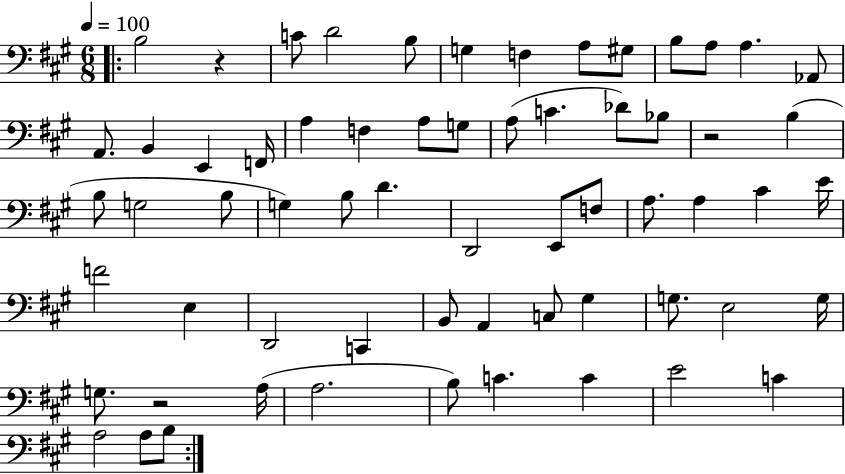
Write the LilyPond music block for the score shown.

{
  \clef bass
  \numericTimeSignature
  \time 6/8
  \key a \major
  \tempo 4 = 100
  \repeat volta 2 { \bar ".|:" b2 r4 | c'8 d'2 b8 | g4 f4 a8 gis8 | b8 a8 a4. aes,8 | \break a,8. b,4 e,4 f,16 | a4 f4 a8 g8 | a8( c'4. des'8) bes8 | r2 b4( | \break b8 g2 b8 | g4) b8 d'4. | d,2 e,8 f8 | a8. a4 cis'4 e'16 | \break f'2 e4 | d,2 c,4 | b,8 a,4 c8 gis4 | g8. e2 g16 | \break g8. r2 a16( | a2. | b8) c'4. c'4 | e'2 c'4 | \break a2 a8 b8 | }
}